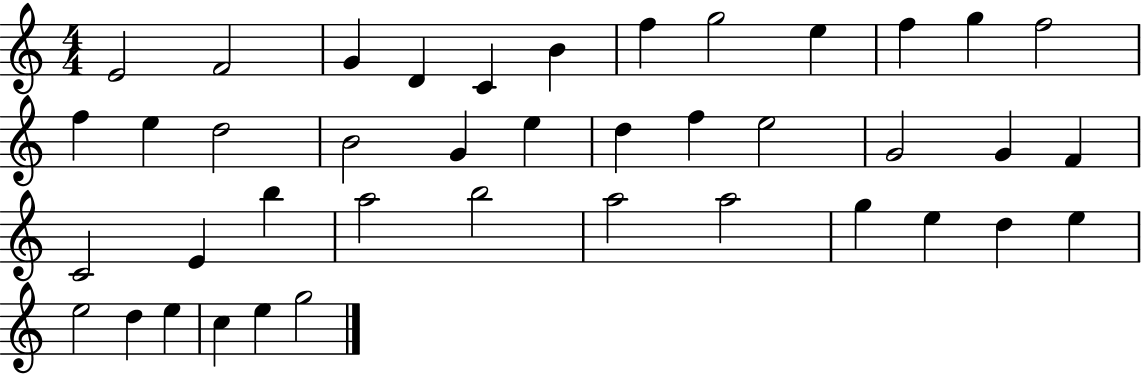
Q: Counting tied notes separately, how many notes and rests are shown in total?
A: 41